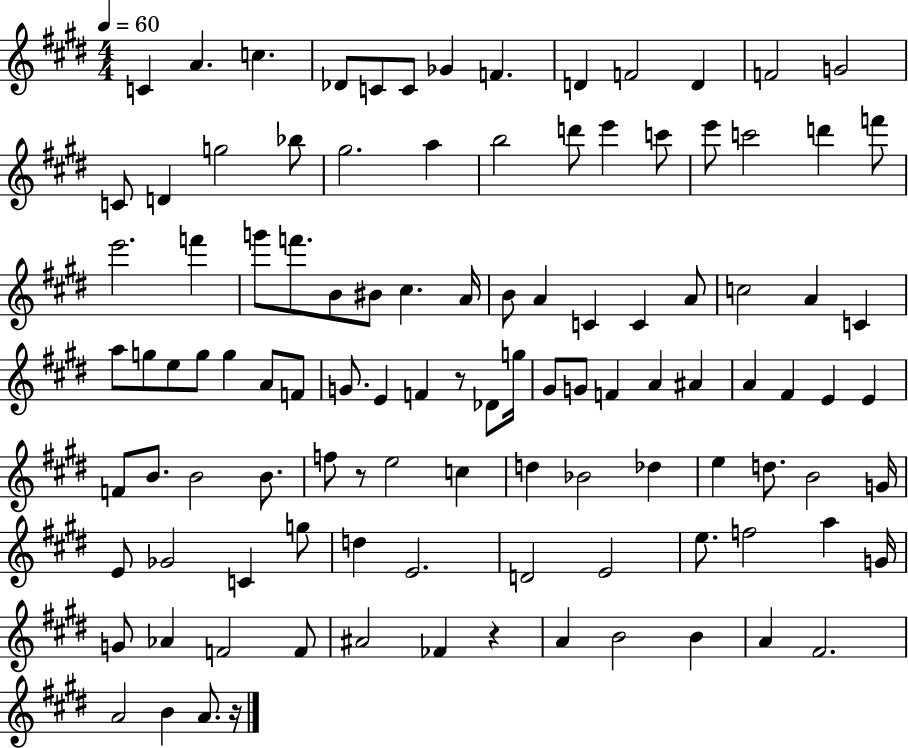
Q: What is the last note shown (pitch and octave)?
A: A4